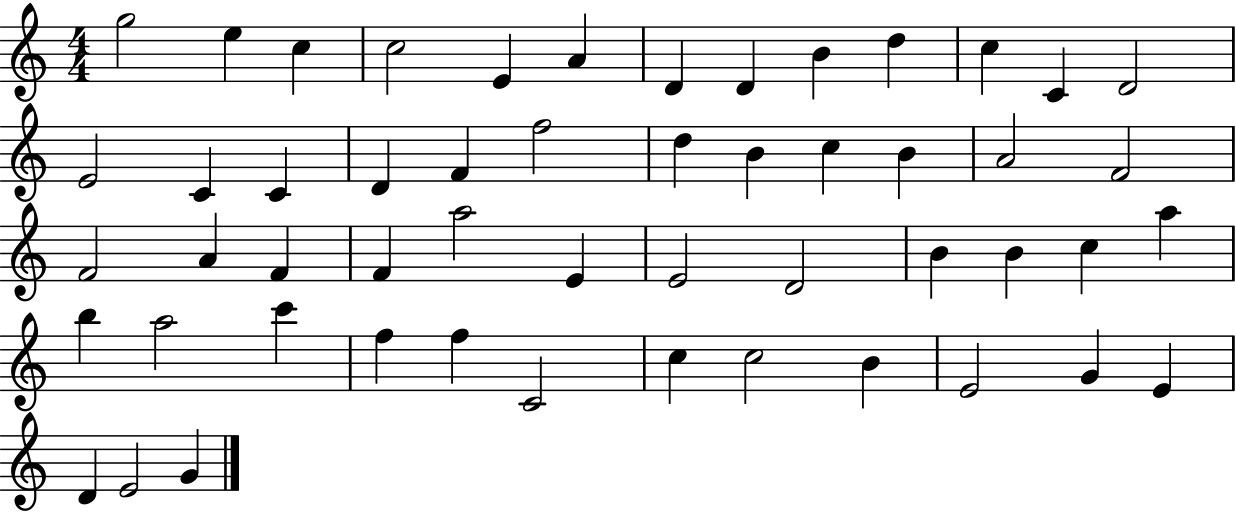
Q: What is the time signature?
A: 4/4